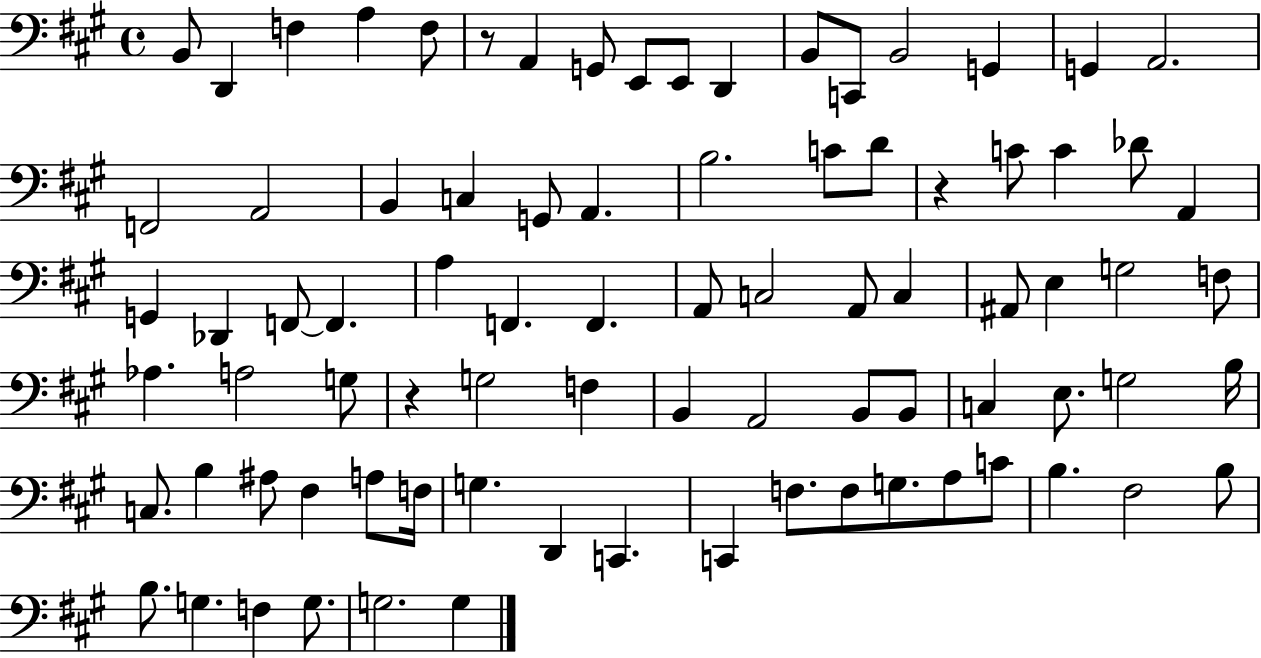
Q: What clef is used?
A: bass